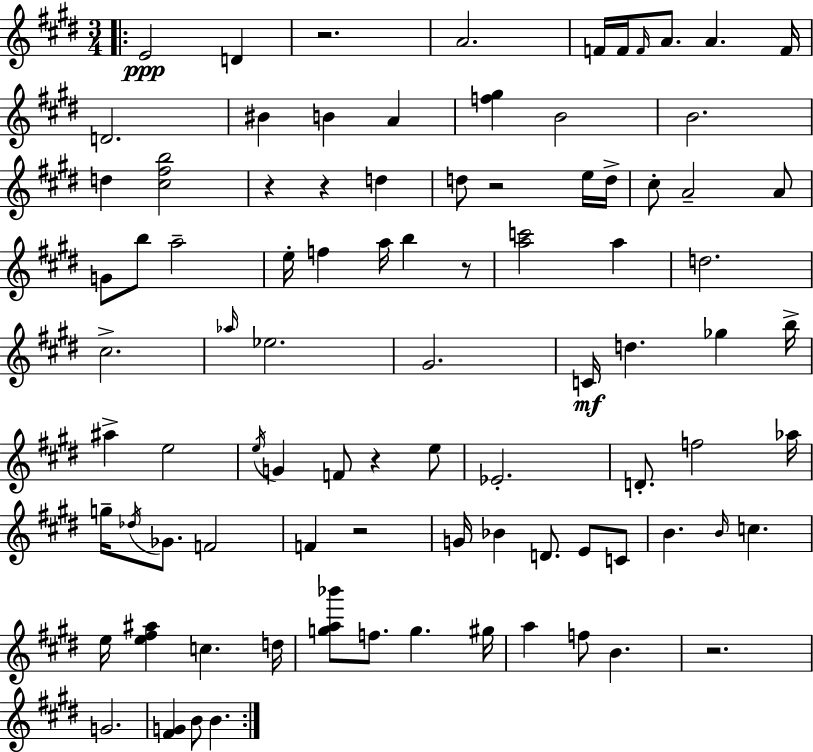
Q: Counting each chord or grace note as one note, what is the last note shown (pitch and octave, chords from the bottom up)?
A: B4